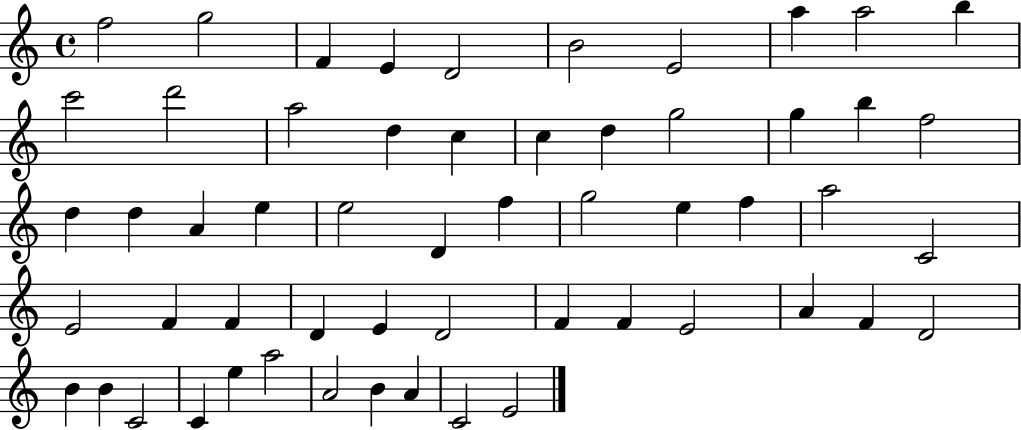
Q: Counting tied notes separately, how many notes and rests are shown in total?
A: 56